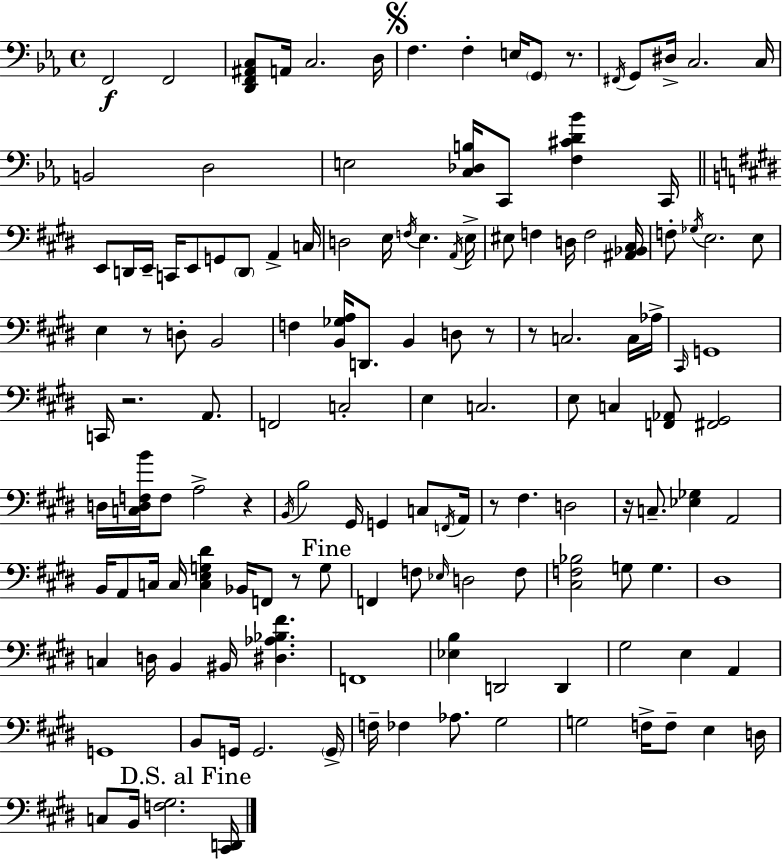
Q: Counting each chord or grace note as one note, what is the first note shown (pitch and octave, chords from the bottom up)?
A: F2